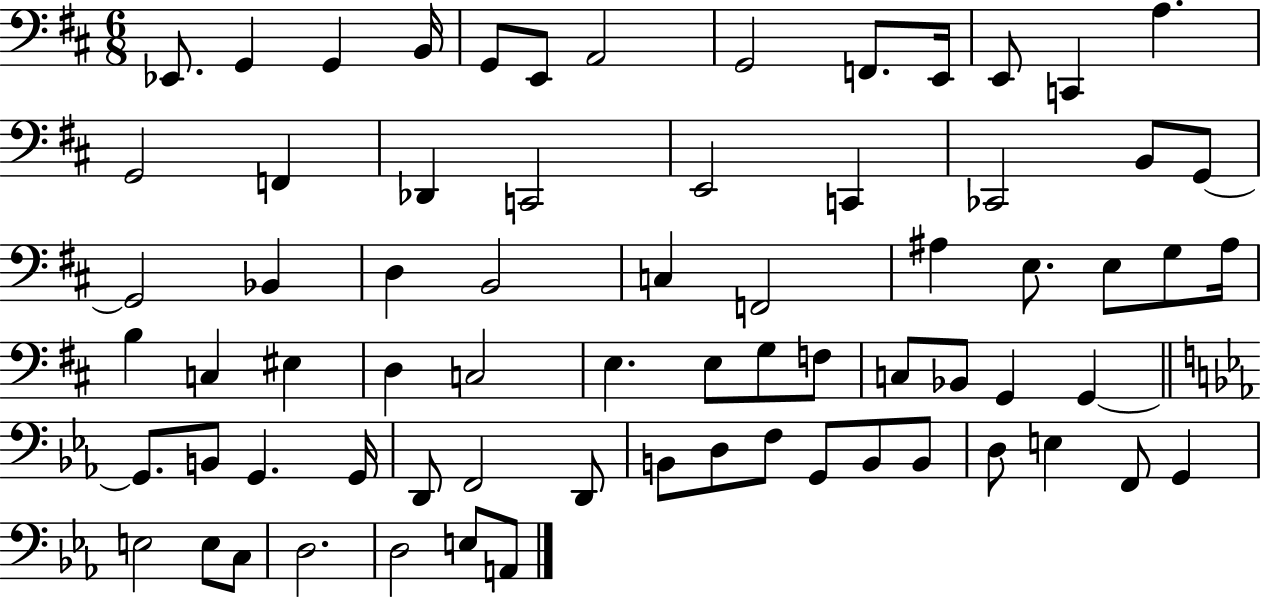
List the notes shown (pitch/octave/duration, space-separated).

Eb2/e. G2/q G2/q B2/s G2/e E2/e A2/h G2/h F2/e. E2/s E2/e C2/q A3/q. G2/h F2/q Db2/q C2/h E2/h C2/q Cb2/h B2/e G2/e G2/h Bb2/q D3/q B2/h C3/q F2/h A#3/q E3/e. E3/e G3/e A#3/s B3/q C3/q E#3/q D3/q C3/h E3/q. E3/e G3/e F3/e C3/e Bb2/e G2/q G2/q G2/e. B2/e G2/q. G2/s D2/e F2/h D2/e B2/e D3/e F3/e G2/e B2/e B2/e D3/e E3/q F2/e G2/q E3/h E3/e C3/e D3/h. D3/h E3/e A2/e